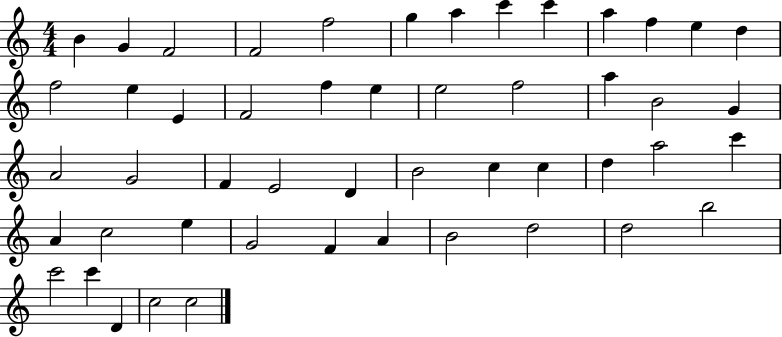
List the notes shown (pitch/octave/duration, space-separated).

B4/q G4/q F4/h F4/h F5/h G5/q A5/q C6/q C6/q A5/q F5/q E5/q D5/q F5/h E5/q E4/q F4/h F5/q E5/q E5/h F5/h A5/q B4/h G4/q A4/h G4/h F4/q E4/h D4/q B4/h C5/q C5/q D5/q A5/h C6/q A4/q C5/h E5/q G4/h F4/q A4/q B4/h D5/h D5/h B5/h C6/h C6/q D4/q C5/h C5/h